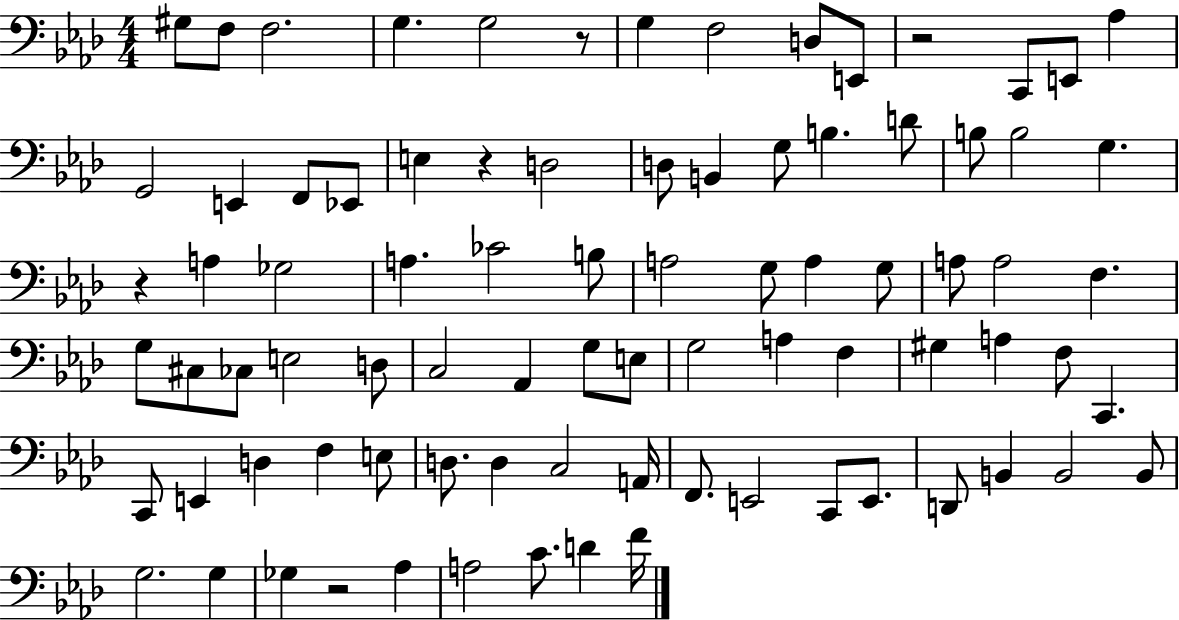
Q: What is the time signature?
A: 4/4